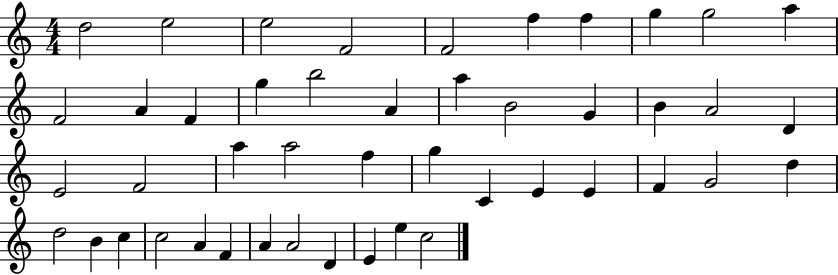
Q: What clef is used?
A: treble